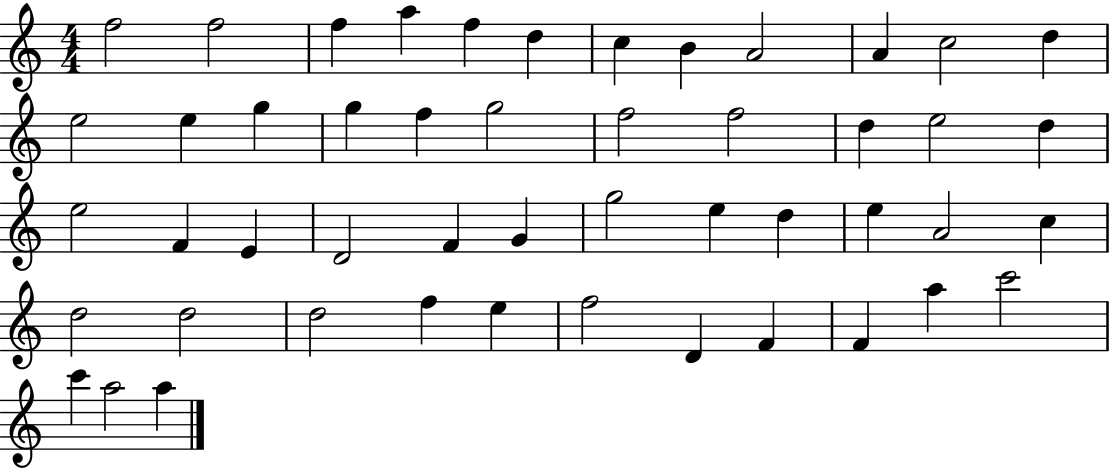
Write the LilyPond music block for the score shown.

{
  \clef treble
  \numericTimeSignature
  \time 4/4
  \key c \major
  f''2 f''2 | f''4 a''4 f''4 d''4 | c''4 b'4 a'2 | a'4 c''2 d''4 | \break e''2 e''4 g''4 | g''4 f''4 g''2 | f''2 f''2 | d''4 e''2 d''4 | \break e''2 f'4 e'4 | d'2 f'4 g'4 | g''2 e''4 d''4 | e''4 a'2 c''4 | \break d''2 d''2 | d''2 f''4 e''4 | f''2 d'4 f'4 | f'4 a''4 c'''2 | \break c'''4 a''2 a''4 | \bar "|."
}